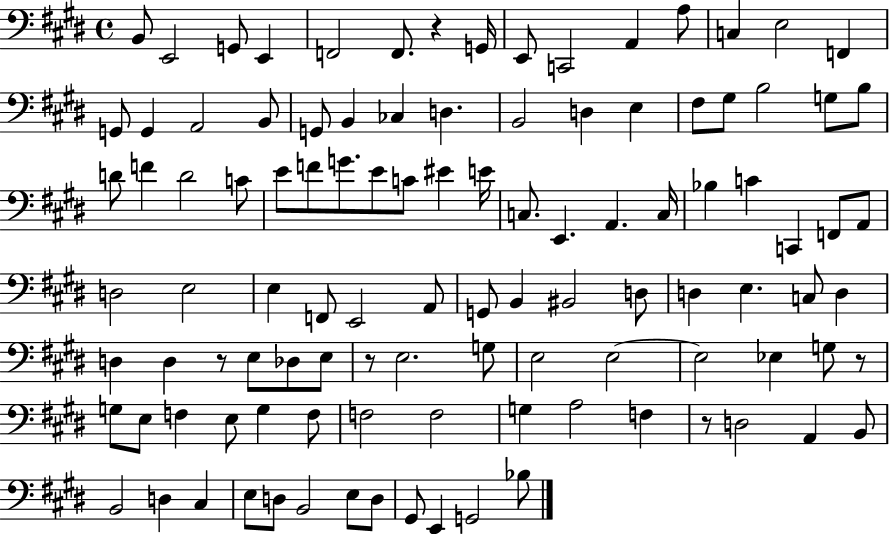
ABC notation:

X:1
T:
M:C
L:1/8
K:E clef=bass
B,, E,,4 =G,, E,,2 | =F,,4 =F,,3/2 z2 =G,,/2 | E,, =C,,4 A,,2 A, | =C,2 E,4 =F,,2 |
=G,, =G,,2 A,,4 B,, | =G,, B,,2 _C,2 =D,3 | B,,4 =D,2 E,2 | F, G, B,4 =G, B, |
=D =F2 =D4 =C | E =F =G3/2 E =C ^E2 =E/2 | =C,3/2 E,,3 A,,3 =C,/2 | _B,2 =C2 =C,,2 =F,, A,, |
=D,4 E,4 | E,2 =F,, E,,4 A,, | =G,, B,,2 ^B,,4 =D, | =D,2 E,3 =C, =D,2 |
=D,2 =D,2 z E, _D, E, | z E,6 =G, | E,4 E,4- | E,4 _E,2 =G, z |
=G, E, =F,2 E, =G,2 =F, | =F,4 =F,4 | =G,2 A,4 =F,2 | z =D,4 A,,2 B,, |
B,,4 =D,2 C,2 | E, =D, B,,4 E, =D, | G,, E,,2 =G,,4 _B, |]